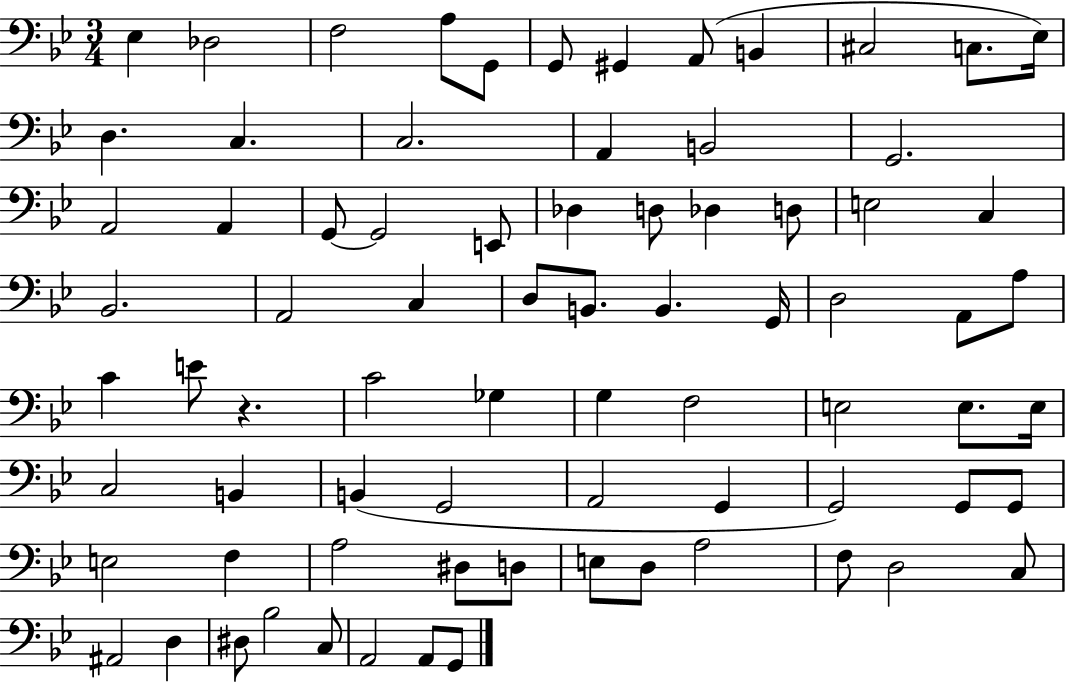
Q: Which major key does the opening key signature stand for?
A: Bb major